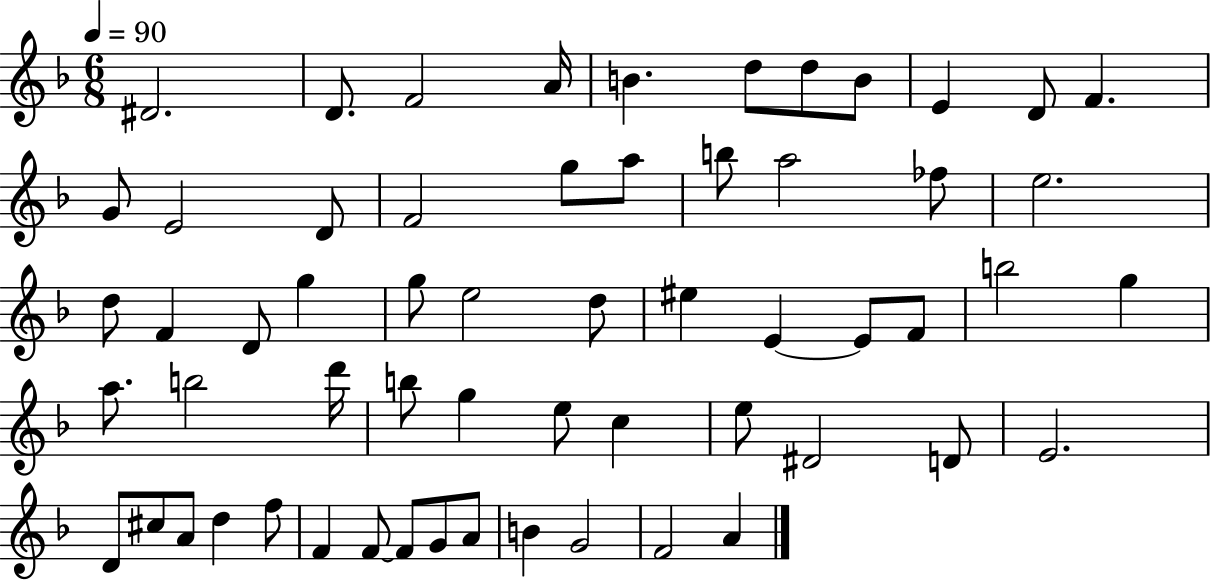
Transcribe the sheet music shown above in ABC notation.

X:1
T:
M:6/8
L:1/8
Q:1/4=90
K:F
^D6 | D3/2 F4 A/2 | =B3 d d =B | E2 D F3 |
G E4 D | F4 g a | =b a4 _f | e6 |
d F2 D g2 | g e4 d | ^e2 =E2- =E F | =b4 g2 |
a3/2 =b4 d'/2 | =b g2 e c2 | e ^D4 =D | E6 |
D ^c A d2 f | F2 F- F G A | =B2 G4 | F4 A2 |]